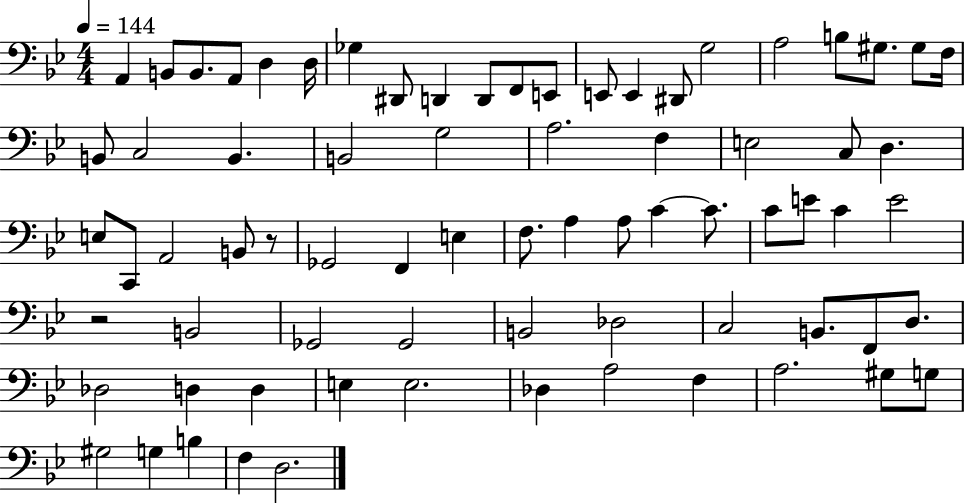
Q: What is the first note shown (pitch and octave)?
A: A2